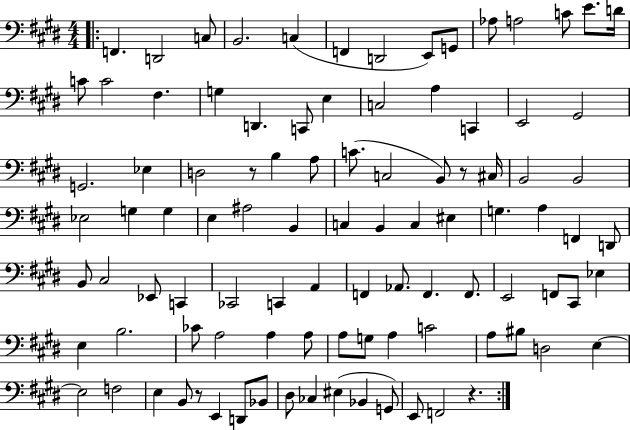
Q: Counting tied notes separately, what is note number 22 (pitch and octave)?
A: C3